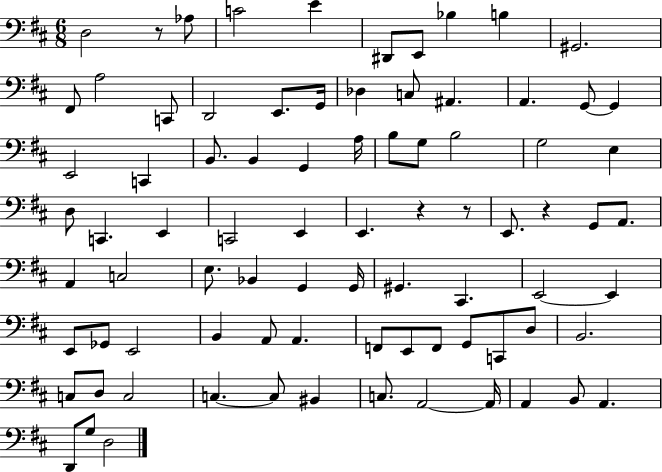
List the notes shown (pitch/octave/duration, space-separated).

D3/h R/e Ab3/e C4/h E4/q D#2/e E2/e Bb3/q B3/q G#2/h. F#2/e A3/h C2/e D2/h E2/e. G2/s Db3/q C3/e A#2/q. A2/q. G2/e G2/q E2/h C2/q B2/e. B2/q G2/q A3/s B3/e G3/e B3/h G3/h E3/q D3/e C2/q. E2/q C2/h E2/q E2/q. R/q R/e E2/e. R/q G2/e A2/e. A2/q C3/h E3/e. Bb2/q G2/q G2/s G#2/q. C#2/q. E2/h E2/q E2/e Gb2/e E2/h B2/q A2/e A2/q. F2/e E2/e F2/e G2/e C2/e D3/e B2/h. C3/e D3/e C3/h C3/q. C3/e B#2/q C3/e. A2/h A2/s A2/q B2/e A2/q. D2/e G3/e D3/h